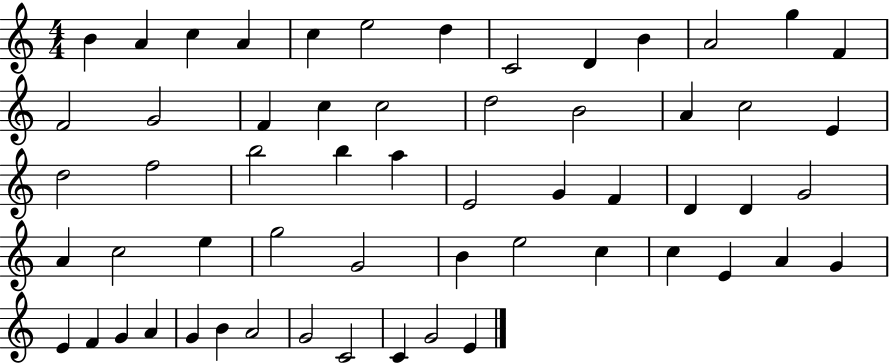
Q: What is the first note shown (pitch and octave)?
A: B4